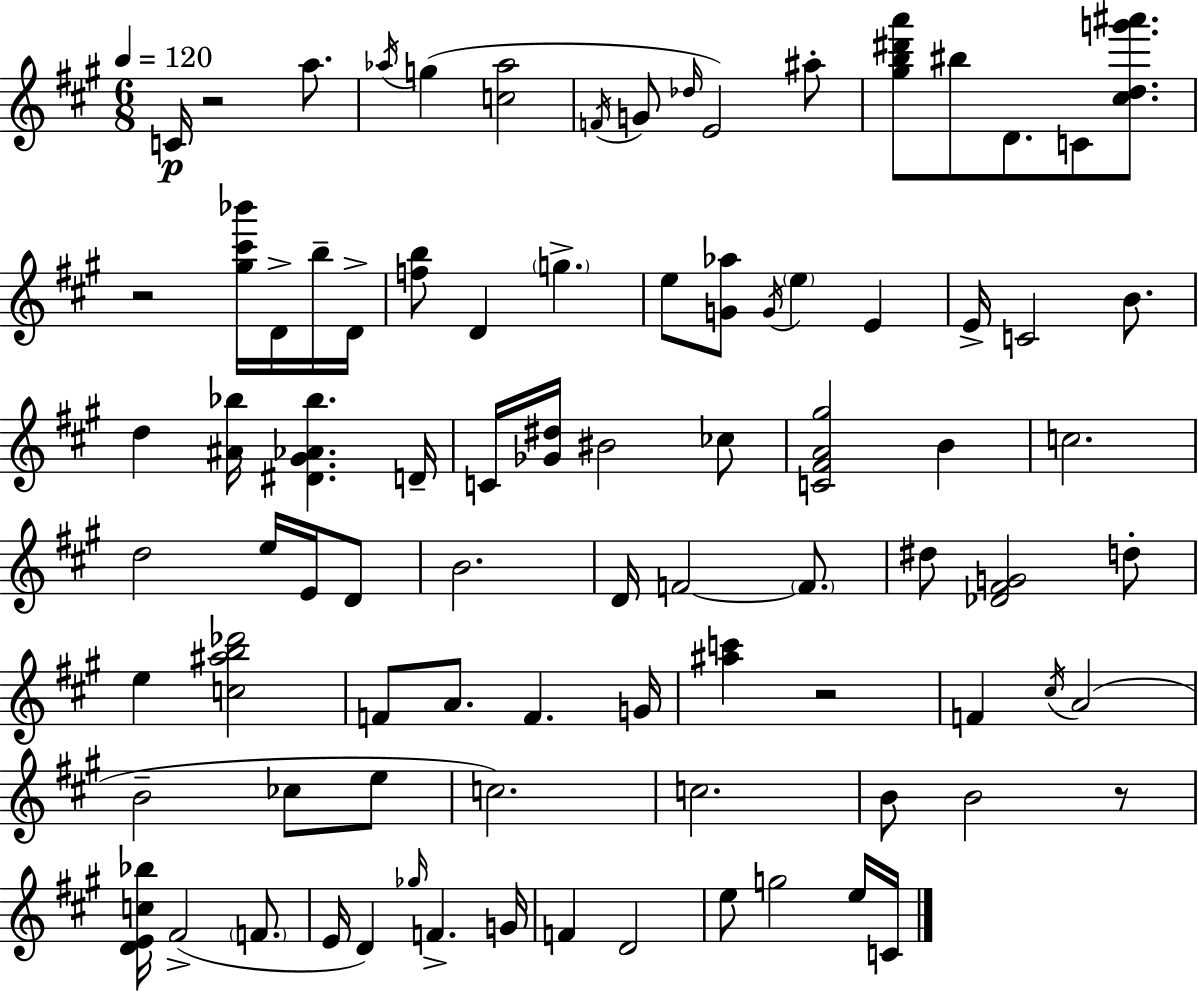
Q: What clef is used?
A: treble